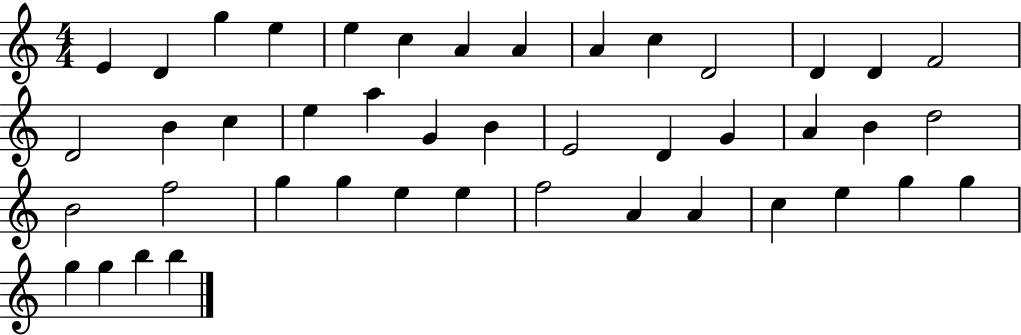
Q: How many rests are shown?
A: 0